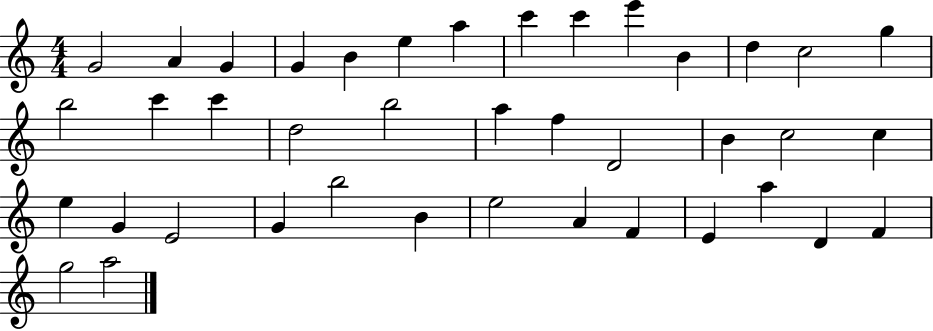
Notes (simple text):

G4/h A4/q G4/q G4/q B4/q E5/q A5/q C6/q C6/q E6/q B4/q D5/q C5/h G5/q B5/h C6/q C6/q D5/h B5/h A5/q F5/q D4/h B4/q C5/h C5/q E5/q G4/q E4/h G4/q B5/h B4/q E5/h A4/q F4/q E4/q A5/q D4/q F4/q G5/h A5/h